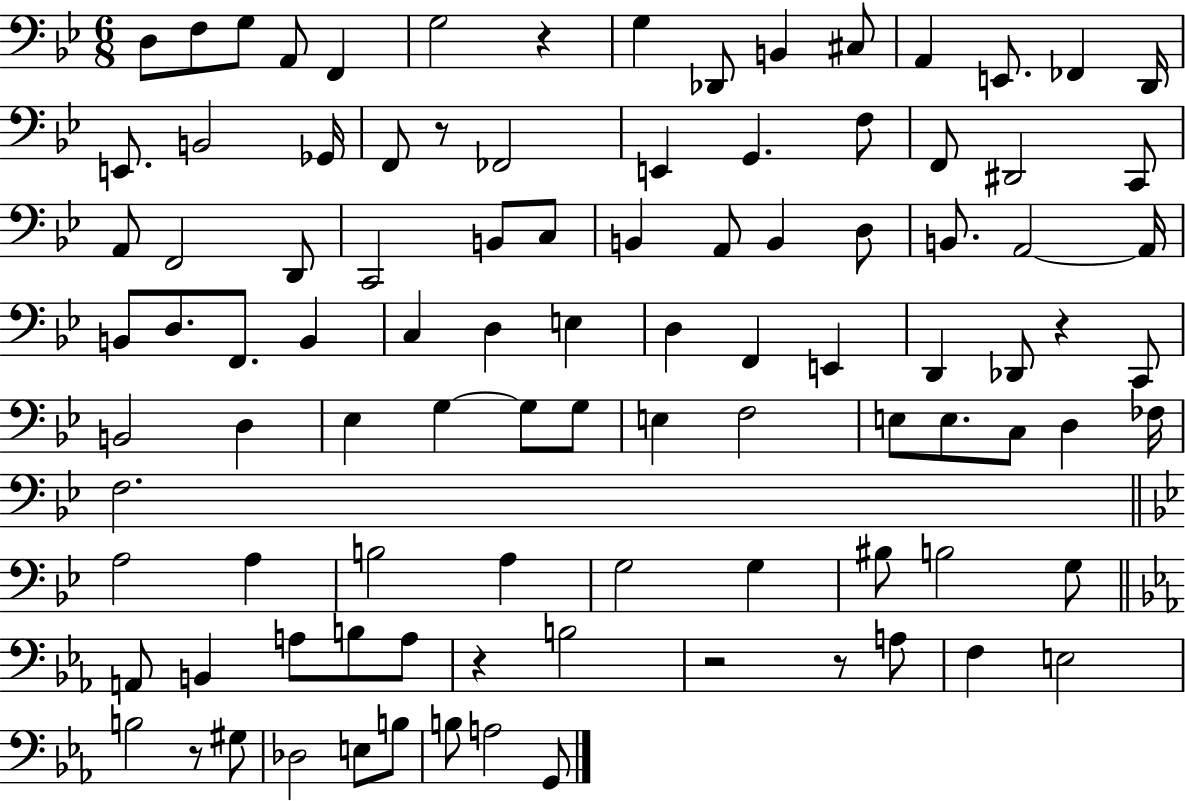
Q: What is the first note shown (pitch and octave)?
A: D3